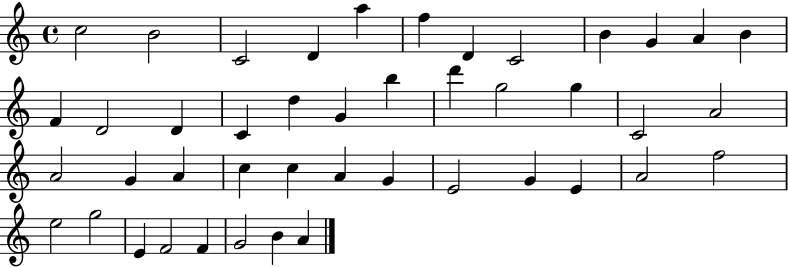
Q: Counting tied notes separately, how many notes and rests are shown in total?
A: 44